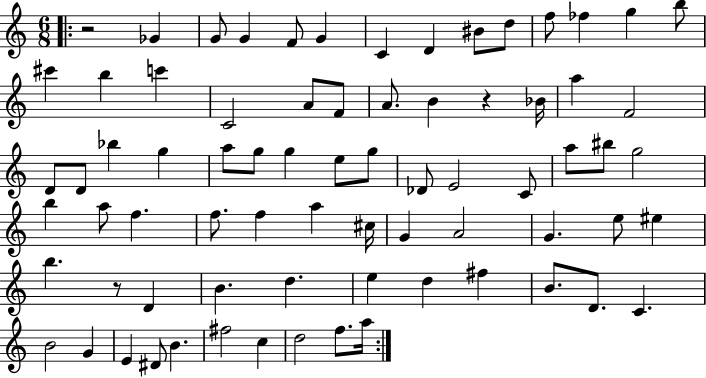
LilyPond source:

{
  \clef treble
  \numericTimeSignature
  \time 6/8
  \key c \major
  \repeat volta 2 { \bar ".|:" r2 ges'4 | g'8 g'4 f'8 g'4 | c'4 d'4 bis'8 d''8 | f''8 fes''4 g''4 b''8 | \break cis'''4 b''4 c'''4 | c'2 a'8 f'8 | a'8. b'4 r4 bes'16 | a''4 f'2 | \break d'8 d'8 bes''4 g''4 | a''8 g''8 g''4 e''8 g''8 | des'8 e'2 c'8 | a''8 bis''8 g''2 | \break b''4 a''8 f''4. | f''8. f''4 a''4 cis''16 | g'4 a'2 | g'4. e''8 eis''4 | \break b''4. r8 d'4 | b'4. d''4. | e''4 d''4 fis''4 | b'8. d'8. c'4. | \break b'2 g'4 | e'4 dis'8 b'4. | fis''2 c''4 | d''2 f''8. a''16 | \break }
}